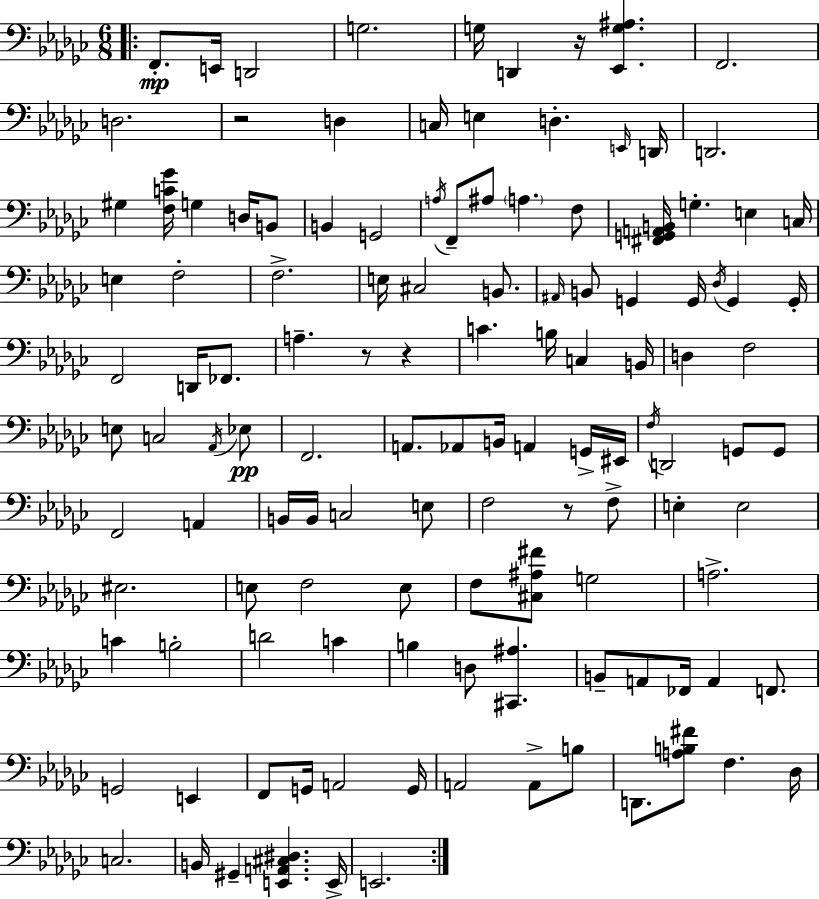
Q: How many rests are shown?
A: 5